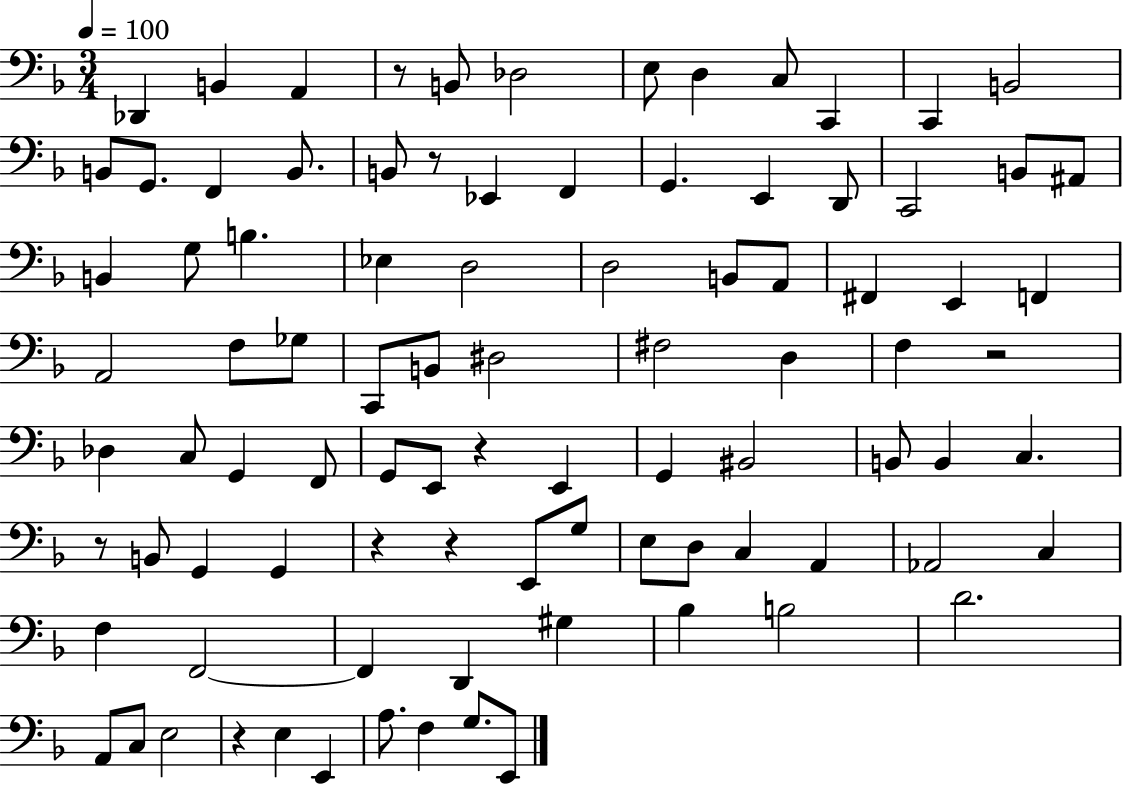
Db2/q B2/q A2/q R/e B2/e Db3/h E3/e D3/q C3/e C2/q C2/q B2/h B2/e G2/e. F2/q B2/e. B2/e R/e Eb2/q F2/q G2/q. E2/q D2/e C2/h B2/e A#2/e B2/q G3/e B3/q. Eb3/q D3/h D3/h B2/e A2/e F#2/q E2/q F2/q A2/h F3/e Gb3/e C2/e B2/e D#3/h F#3/h D3/q F3/q R/h Db3/q C3/e G2/q F2/e G2/e E2/e R/q E2/q G2/q B#2/h B2/e B2/q C3/q. R/e B2/e G2/q G2/q R/q R/q E2/e G3/e E3/e D3/e C3/q A2/q Ab2/h C3/q F3/q F2/h F2/q D2/q G#3/q Bb3/q B3/h D4/h. A2/e C3/e E3/h R/q E3/q E2/q A3/e. F3/q G3/e. E2/e